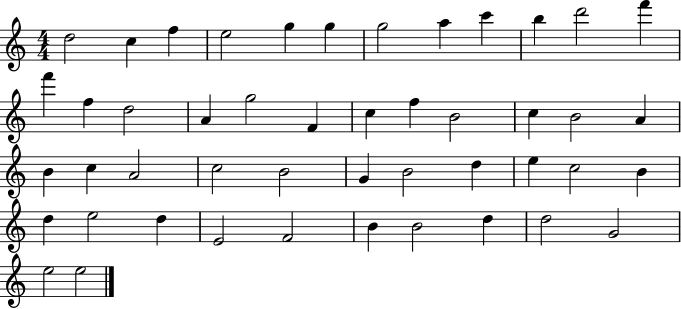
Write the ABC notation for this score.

X:1
T:
M:4/4
L:1/8
K:C
d4 c2 f2 | e4 g2 g2 | g4 a2 c'2 | b2 d'4 f'2 |
f'2 f2 d4 | A2 g4 F2 | c2 f2 B4 | c2 B4 A2 |
B2 c2 A4 | c4 B4 | G2 B4 d2 | e2 c4 B2 |
d2 e4 d2 | E4 F4 | B2 B4 d2 | d4 G4 |
e4 e4 |]